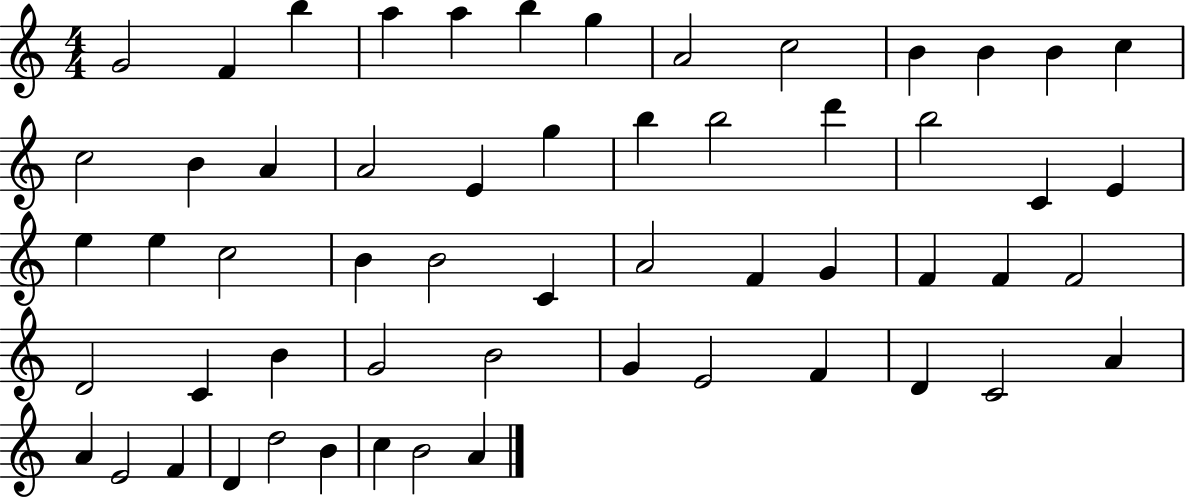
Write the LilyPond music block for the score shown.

{
  \clef treble
  \numericTimeSignature
  \time 4/4
  \key c \major
  g'2 f'4 b''4 | a''4 a''4 b''4 g''4 | a'2 c''2 | b'4 b'4 b'4 c''4 | \break c''2 b'4 a'4 | a'2 e'4 g''4 | b''4 b''2 d'''4 | b''2 c'4 e'4 | \break e''4 e''4 c''2 | b'4 b'2 c'4 | a'2 f'4 g'4 | f'4 f'4 f'2 | \break d'2 c'4 b'4 | g'2 b'2 | g'4 e'2 f'4 | d'4 c'2 a'4 | \break a'4 e'2 f'4 | d'4 d''2 b'4 | c''4 b'2 a'4 | \bar "|."
}